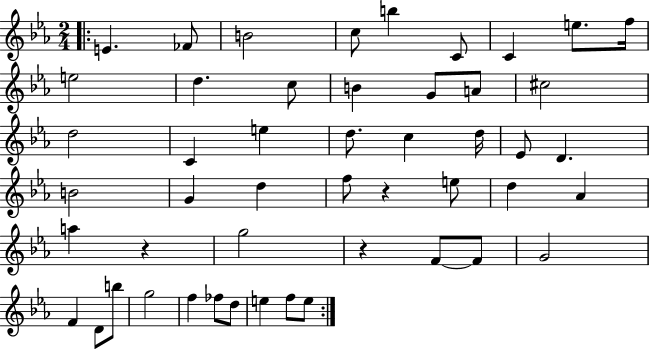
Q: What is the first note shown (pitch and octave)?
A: E4